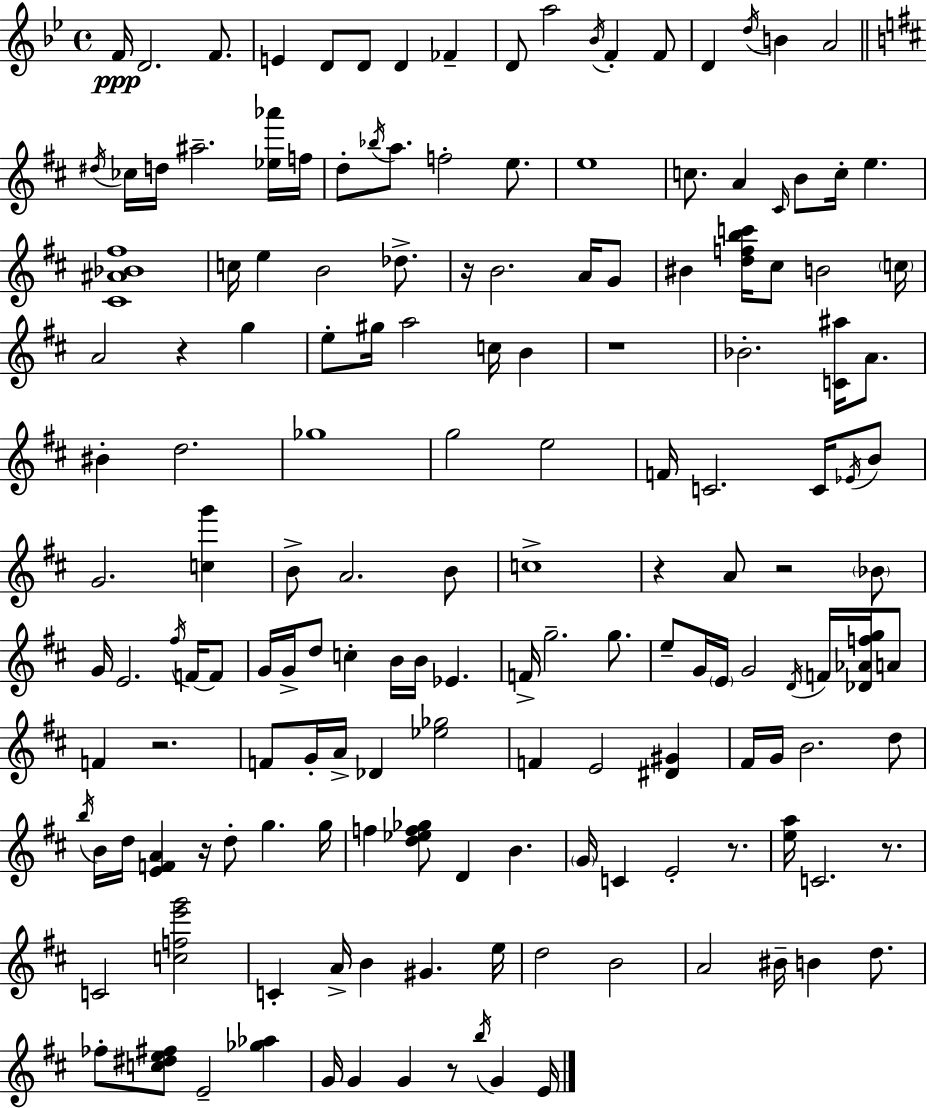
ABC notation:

X:1
T:
M:C
L:1/8
K:Gm
!ppp!F/2 D6 F3/2 | =E2 D D D2 !tenuto!_F2 | D a4 {/B/2} .F2 F | D2 {/d/2} =B2 A4 ||
K:D
{/^d/2} _c/2 =d/2 !tenuto!^a6 [_e_a']/2 =f/2 | .d {/_b/2} a3/2 .=f4 e3/2 | e8 | =c3/2 A2 {^C/2} B .=c/2 e3 |
[C^A_Bf]8 | =c/2 e2 B4 !accent!_d3/2 | z/2 B6 A/2 G | ^B2 [d=f=b=c']/2 ^c =B4 =c/2 |
A4 z2 g2 | .e ^g/2 a4 =c/2 B2 | z8 | ._B6 [=C^a]/2 =A3/2 |
.^B2 d6 | _g8 | g4 e4 | =F/2 =C6 =C/2 {/_E/2} B |
G6 [=cg']2 | !accent!B A6 B | !accent!=c8 | z2 A z4 _B |
G/2 E6 {/f/2} =F/2- =F | G/2 !accent!G/2 d .=c2 B/2 B/2 _E3 | !accent!=F/2 !tenuto!g6 g3/2 | !tenuto!e G/2 E/2 G4 {/D/2} =F/2 [_D_A=fg]/2 =A |
=F2 z6 | =F .G/2 !accent!A/2 _D2 [_e_g]4 | =F2 E4 [^D^G]2 | F/2 G/2 B6 d |
{/b/2} B/2 d/2 [E=FA]2 z/2 .d g3 g/2 | =f2 [d_e=f_g] D2 B3 | G/2 =C2 .E4 z3/2 | [ea]/2 =C6 z3/2 |
=C4 [=c=fe'g']4 | .=C2 !accent!A/2 B2 ^G3 e/2 | d4 B4 | A4 !tenuto!^B/2 =B2 d3/2 |
._f [=c^de^f] !tenuto!E4 [_g_a]2 | G/2 G2 G2 z {/b/2} G2 E/2 |]